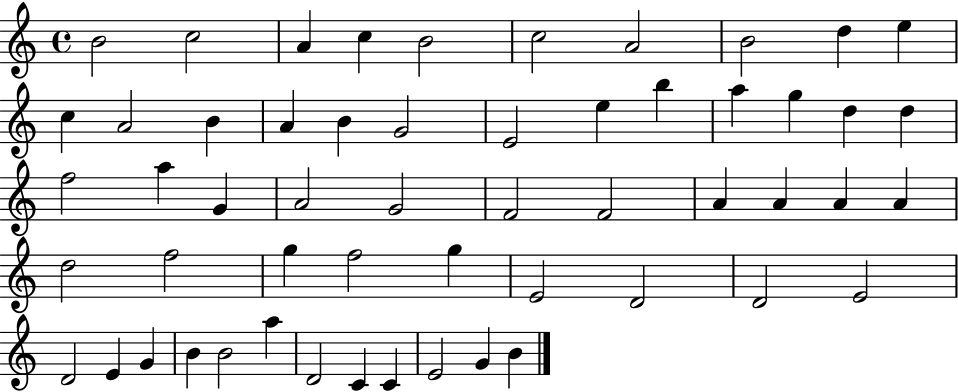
B4/h C5/h A4/q C5/q B4/h C5/h A4/h B4/h D5/q E5/q C5/q A4/h B4/q A4/q B4/q G4/h E4/h E5/q B5/q A5/q G5/q D5/q D5/q F5/h A5/q G4/q A4/h G4/h F4/h F4/h A4/q A4/q A4/q A4/q D5/h F5/h G5/q F5/h G5/q E4/h D4/h D4/h E4/h D4/h E4/q G4/q B4/q B4/h A5/q D4/h C4/q C4/q E4/h G4/q B4/q